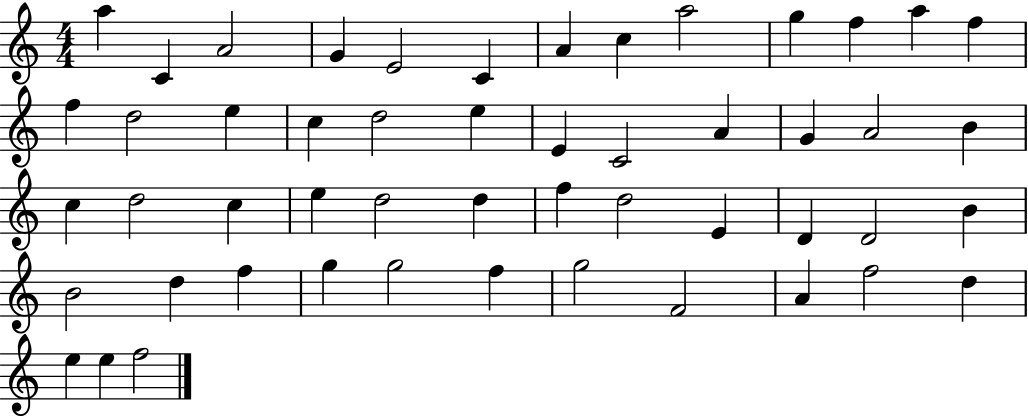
X:1
T:
M:4/4
L:1/8
K:C
a2 C2 A4 | G2 E4 C2 | A2 c2 a4 | g2 f2 a2 f2 |
f2 d4 e2 | c2 d4 e2 | E2 C4 A2 | G2 A4 B2 |
c2 d4 c2 | e2 d4 d2 | f2 d4 E2 | D2 D4 B2 |
B4 d2 f2 | g2 g4 f2 | g4 F4 | A2 f4 d2 |
e2 e2 f4 |]